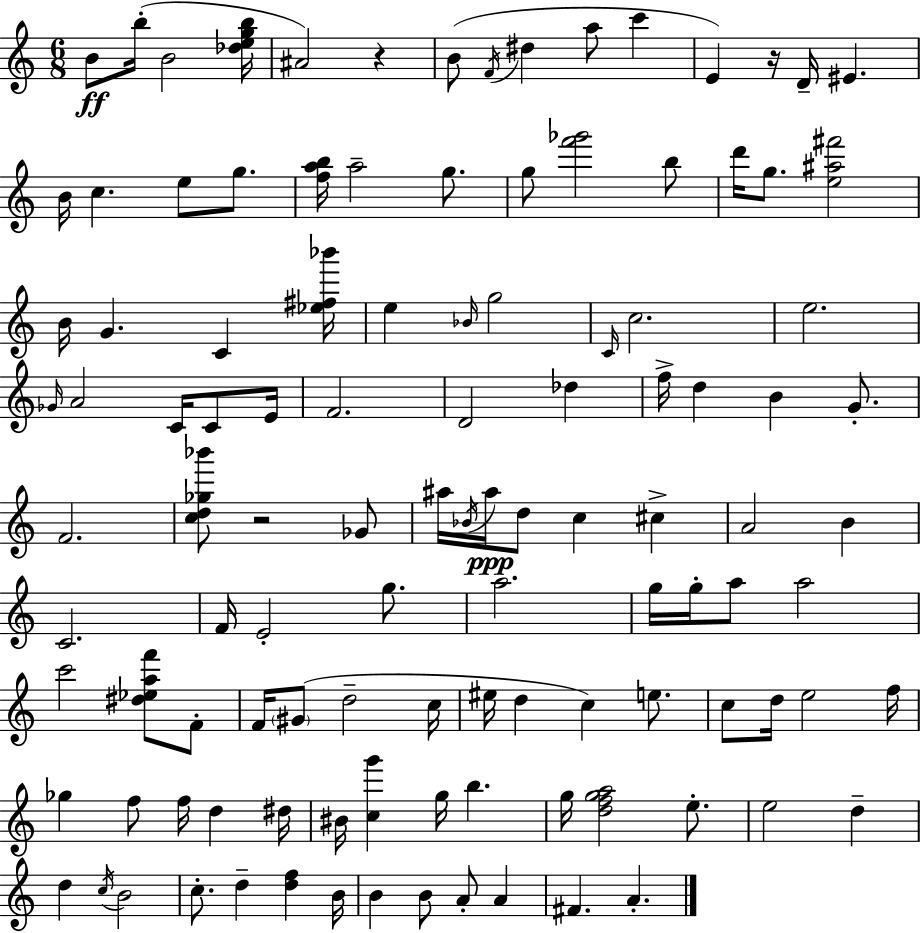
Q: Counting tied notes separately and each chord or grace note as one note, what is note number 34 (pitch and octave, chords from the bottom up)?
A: C4